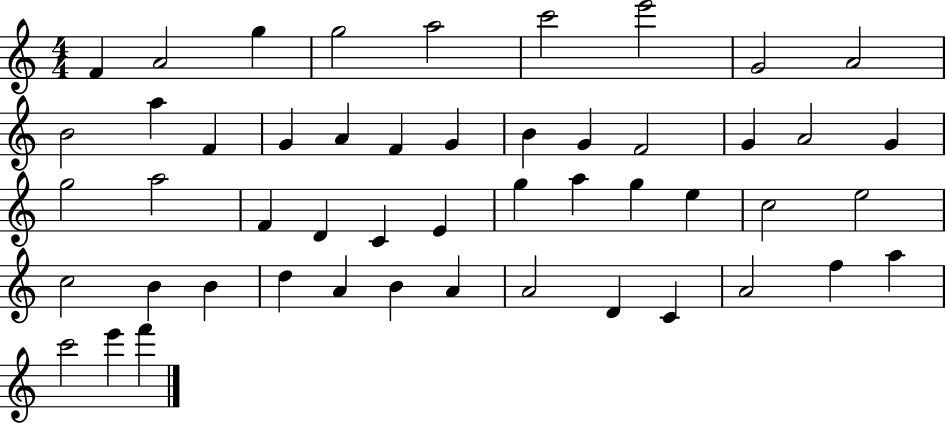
{
  \clef treble
  \numericTimeSignature
  \time 4/4
  \key c \major
  f'4 a'2 g''4 | g''2 a''2 | c'''2 e'''2 | g'2 a'2 | \break b'2 a''4 f'4 | g'4 a'4 f'4 g'4 | b'4 g'4 f'2 | g'4 a'2 g'4 | \break g''2 a''2 | f'4 d'4 c'4 e'4 | g''4 a''4 g''4 e''4 | c''2 e''2 | \break c''2 b'4 b'4 | d''4 a'4 b'4 a'4 | a'2 d'4 c'4 | a'2 f''4 a''4 | \break c'''2 e'''4 f'''4 | \bar "|."
}